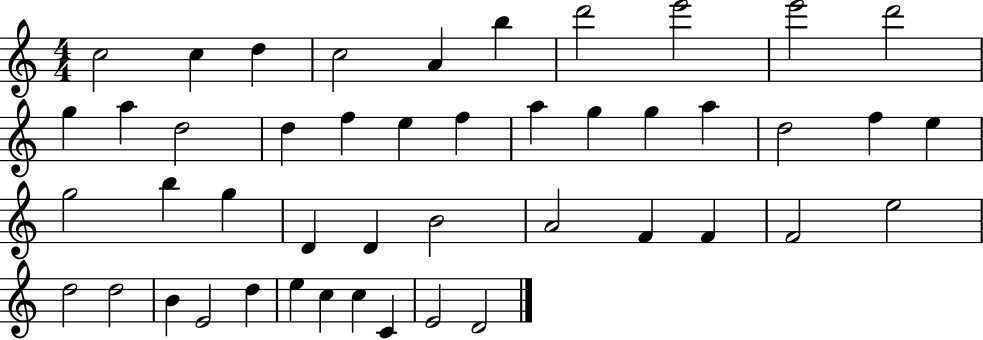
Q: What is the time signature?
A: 4/4